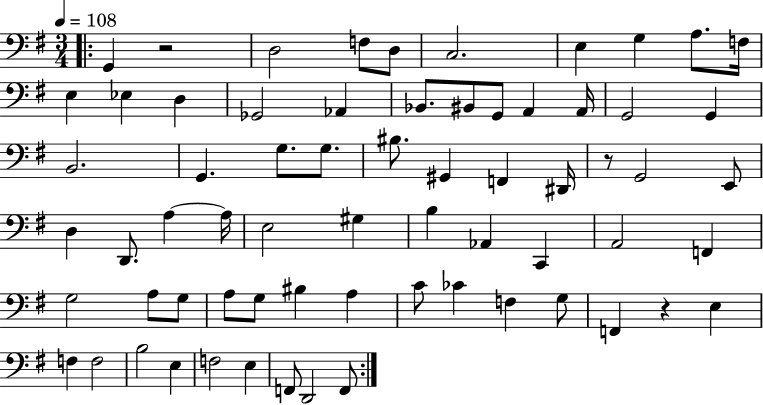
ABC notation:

X:1
T:
M:3/4
L:1/8
Q:1/4=108
K:G clef=bass
|: G,,2 z4 | D,4 =F, D, | C,6 | E,2 G,2 A,3/2 =F,/2 |
E,2 _E,2 D,2 | _G,,4 _A,,2 | _B,,3/2 ^B,, G,, A,,2 A,,/2 | G,,4 G,,2 |
B,,6 | G,,3 G,3/2 G,3/2 | ^B,3/2 ^G,,2 =F,,2 ^D,,/2 | z G,,4 E,, |
D,2 D,,3/2 A,2- A,/2 | E,4 ^G,2 | B,2 _A,,2 C,,2 | A,,4 =F,,2 |
G,4 A, G, | A, G, ^B,2 A,2 | C _C2 =F,2 G, | =F,,2 z2 E,2 |
=F,2 =F,4 | B,4 E,2 | =F,4 E,2 | =F,, D,,4 =F,, :|